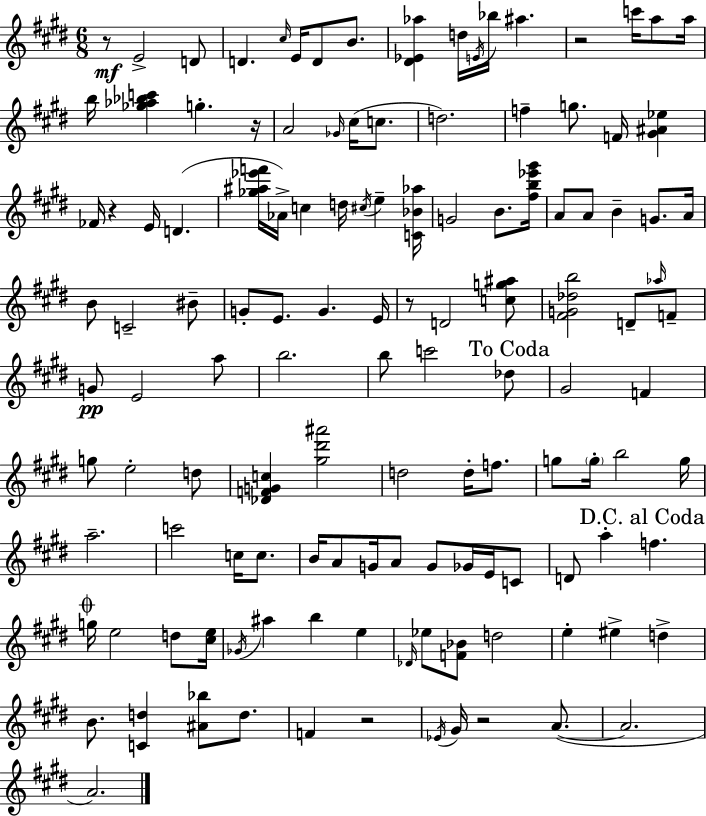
{
  \clef treble
  \numericTimeSignature
  \time 6/8
  \key e \major
  r8\mf e'2-> d'8 | d'4. \grace { cis''16 } e'16 d'8 b'8. | <dis' ees' aes''>4 d''16 \acciaccatura { e'16 } bes''16 ais''4. | r2 c'''16 a''8 a''16 | \break b''16 <ges'' aes'' bes'' c'''>4 g''4.-. r16 | a'2 \grace { ges'16 }( cis''16 c''8. | d''2.) | f''4-- g''8. f'16 <gis' ais' ees''>4 | \break fes'16 r4 e'16 d'4.( | <ges'' ais'' ees''' f'''>16 aes'16->) c''4 d''16 \acciaccatura { cis''16 } e''4-- <c' bes' aes''>16 | g'2 b'8. <fis'' b'' ees''' gis'''>16 | a'8 a'8 b'4-- g'8. a'16 | \break b'8 c'2-- bis'8-- | g'8-. e'8. g'4. e'16 | r8 d'2 <c'' g'' ais''>8 | <fis' g' des'' b''>2 d'8-- \grace { aes''16 } f'8-- | \break g'8\pp e'2 a''8 | b''2. | b''8 c'''2 des''8 | \once \override Score.RehearsalMark.break-visibility = #begin-of-line-invisible \once \override Score.RehearsalMark.self-alignment-X = #RIGHT \mark "To Coda" gis'2 f'4 | \break g''8 e''2-. d''8 | <des' f' g' c''>4 <gis'' dis''' ais'''>2 | d''2 d''16-. f''8. | g''8 \parenthesize g''16-. b''2 g''16 | \break a''2.-- | c'''2 c''16 c''8. | b'16 a'8 g'16 a'8 g'8 ges'16 e'16 c'8 | d'8 a''4-. f''4. | \break \once \override Score.RehearsalMark.break-visibility = #begin-of-line-invisible \once \override Score.RehearsalMark.self-alignment-X = #RIGHT \mark "D.C. al Coda" <>^\markup { \musicglyph "scripts.coda" } g''16 e''2 d''8 <cis'' e''>16 | \acciaccatura { ges'16 } ais''4 b''4 e''4 | \grace { des'16 } ees''8 <f' bes'>8 d''2 | e''4-. eis''4-> d''4-> | \break b'8. <c' d''>4 <ais' bes''>8 d''8. | f'4 r2 | \acciaccatura { ees'16 } gis'16 r2 a'8.~( | a'2. | \break a'2.) | \bar "|."
}